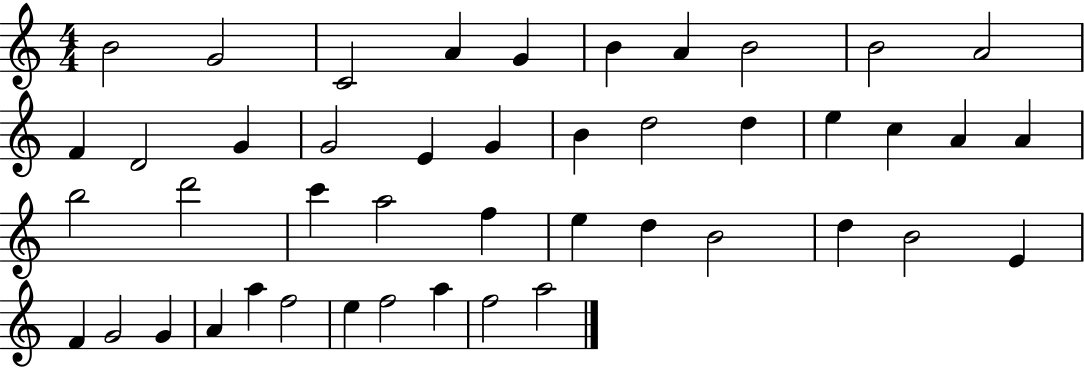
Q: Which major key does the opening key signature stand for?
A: C major